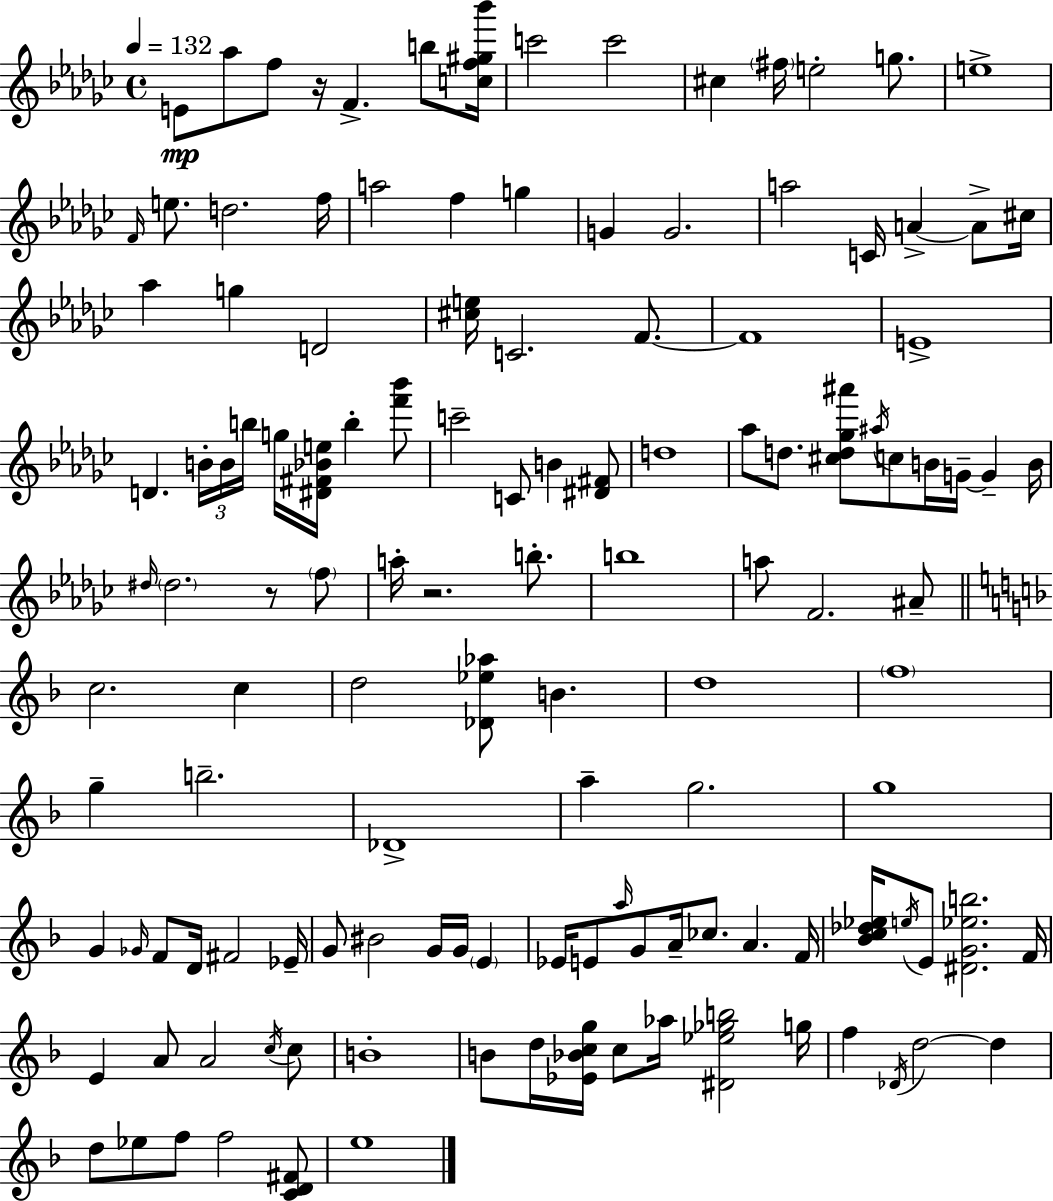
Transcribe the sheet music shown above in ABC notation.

X:1
T:
M:C
L:1/8
Q:1/4=132
K:Ebm
!mp!=E a f z/2 !accent!F3 =b [=cf^g_b']/2 | =c'4 =c'4 | ^c2 ^f/2 .=e4 =g3/2 | !accent!=e8 |
{F/2} =e3/2 =d6 f/2 | =a4 f2 =g2 | =G2 =G6 | =a4 =C/2 !accent!=A2- !accent!=A ^c/2 |
a2 =g2 =D4 | [^c=e]/2 =C6 F3/2- | F8 | !accent!=E8 |
=D3 (3.=B/2 =B/2 =b/2 =g/2 [^D^F_B=e]/2 .=b2 [=f'_b'] | !tenuto!=c'4 =C =B2 [^D^F] | =d8 | a =d3/2 [^c=dg^a'] {/^a/2} =c =B/2 !tenuto!=G/2- !tenuto!=G2 =B/2 |
{^d/2} ^d6 z f | .=a/2 z6 .=b3/2 | =b8 | =a F6 !tenuto!^A ||
K:F
c6 c2 | d4 [_D_e_a] =B3 | d8 | f8 |
!tenuto!g2 !tenuto!=b6 | !accent!_D8 | !tenuto!a2 g6 | g8 |
G2 {_G/2} F D/2 ^F4 !tenuto!_E/2 | G ^B4 G/2 G/2 E2 | _E/2 =E {a/2} G !tenuto!A/2 _c3/2 A3 F/2 | [Bc_d_e]/2 {/=e/2} =E [^DG_e=b]6 F/2 |
E2 A A4 {/c/2} c | .=B8 | =B d/2 [_E_Bcg]/2 c _a/2 [^D_e_g=b]4 =g/2 | f2 {/_D/2} =d4- =d2 |
d _e f f4 [CD^F] | e8 |]